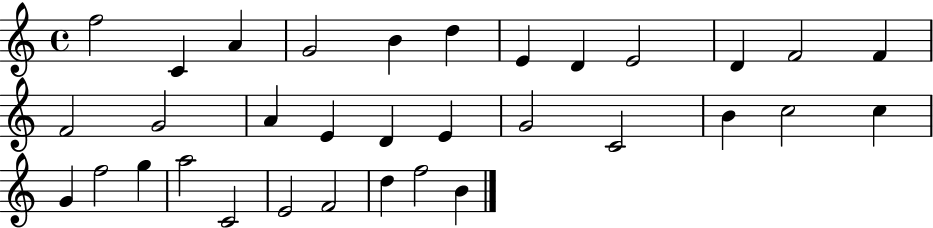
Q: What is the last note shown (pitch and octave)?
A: B4